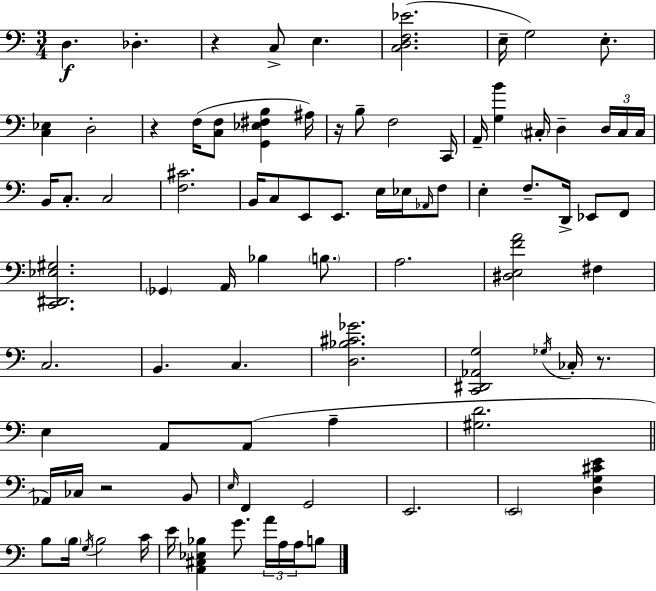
D3/q. Db3/q. R/q C3/e E3/q. [C3,D3,F3,Eb4]/h. E3/s G3/h E3/e. [C3,Eb3]/q D3/h R/q F3/s [C3,F3]/e [G2,Eb3,F#3,B3]/q A#3/s R/s B3/e F3/h C2/s A2/s [G3,B4]/q C#3/s D3/q 3(D3/s C#3/s C#3/s) B2/s C3/e. C3/h [F3,C#4]/h. B2/s C3/e E2/e E2/e. E3/s Eb3/s {Ab2/s} F3/e E3/q F3/e. D2/s Eb2/e F2/e [C2,D#2,Eb3,G#3]/h. Gb2/q A2/s Bb3/q B3/e. A3/h. [D#3,E3,F4,A4]/h F#3/q C3/h. B2/q. C3/q. [D3,Bb3,C#4,Gb4]/h. [C2,D#2,Ab2,G3]/h {Gb3/s} Cb3/s R/e. E3/q A2/e A2/e A3/q [G#3,D4]/h. Ab2/s Cb3/s R/h B2/e {E3/s} F2/q G2/h E2/h. E2/h [D3,G3,C#4,E4]/q B3/e B3/s {G3/s} B3/h C4/s E4/s [A2,C#3,Eb3,Bb3]/q G4/e. 3(A4/s A3/s A3/s) B3/e